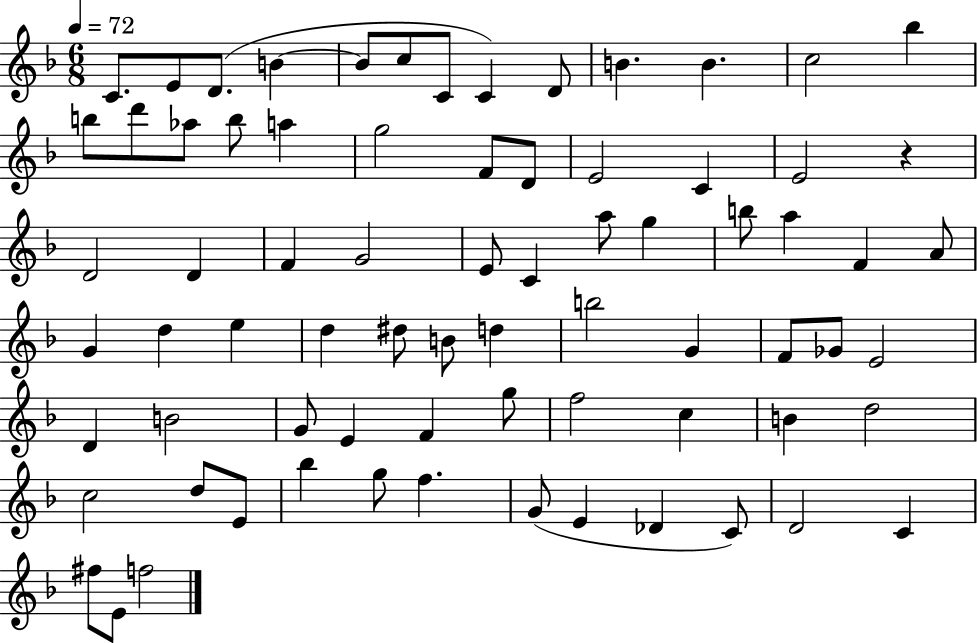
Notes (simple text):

C4/e. E4/e D4/e. B4/q B4/e C5/e C4/e C4/q D4/e B4/q. B4/q. C5/h Bb5/q B5/e D6/e Ab5/e B5/e A5/q G5/h F4/e D4/e E4/h C4/q E4/h R/q D4/h D4/q F4/q G4/h E4/e C4/q A5/e G5/q B5/e A5/q F4/q A4/e G4/q D5/q E5/q D5/q D#5/e B4/e D5/q B5/h G4/q F4/e Gb4/e E4/h D4/q B4/h G4/e E4/q F4/q G5/e F5/h C5/q B4/q D5/h C5/h D5/e E4/e Bb5/q G5/e F5/q. G4/e E4/q Db4/q C4/e D4/h C4/q F#5/e E4/e F5/h